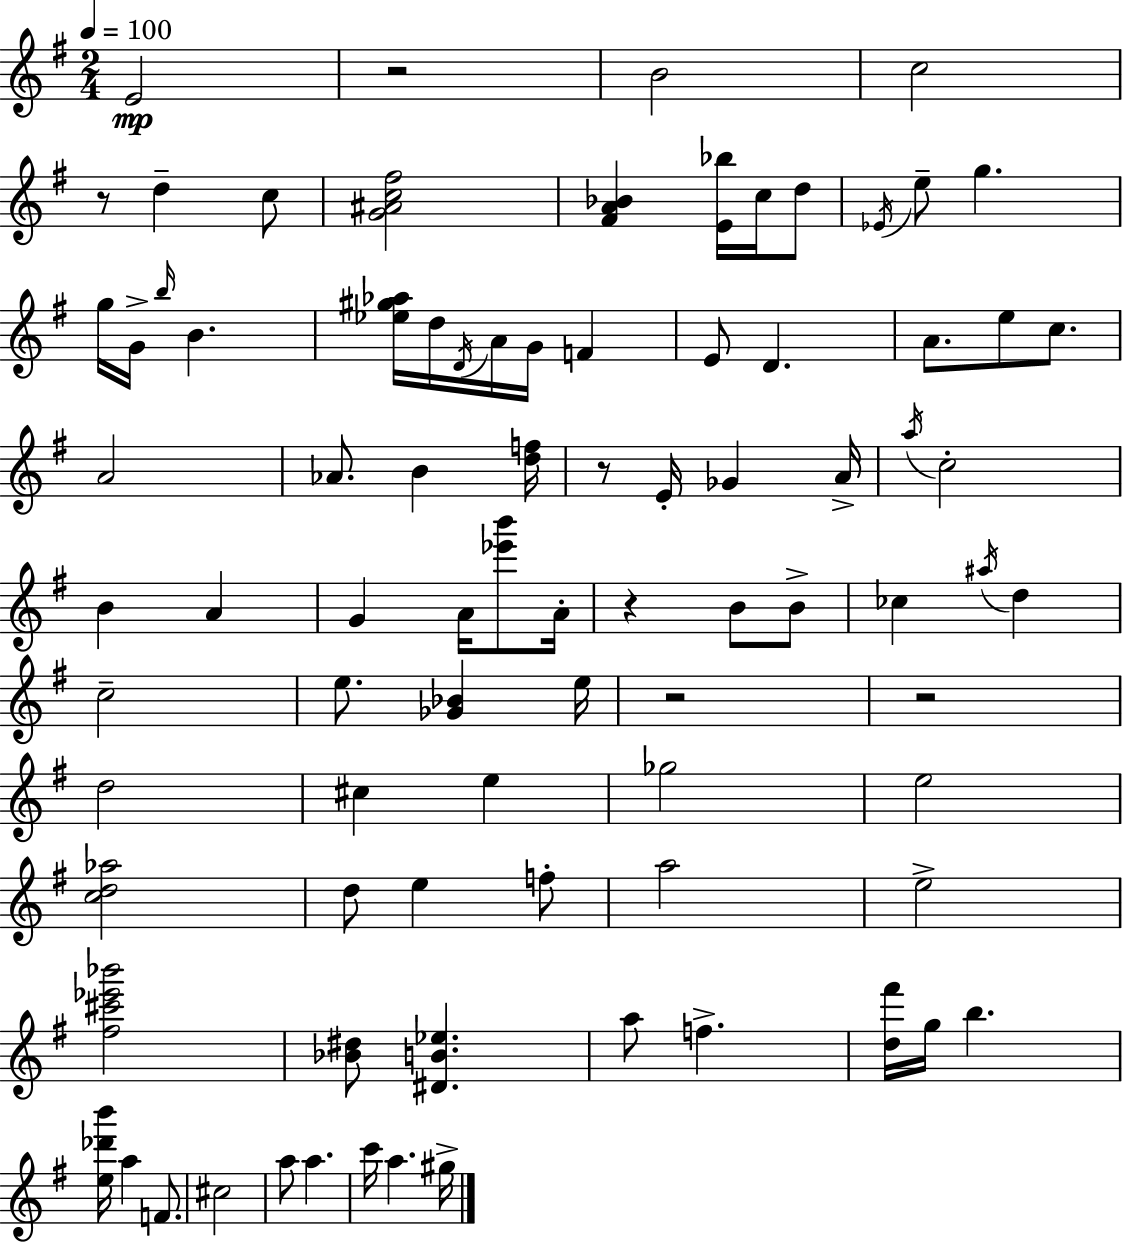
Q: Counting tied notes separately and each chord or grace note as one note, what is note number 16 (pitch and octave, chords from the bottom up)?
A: B5